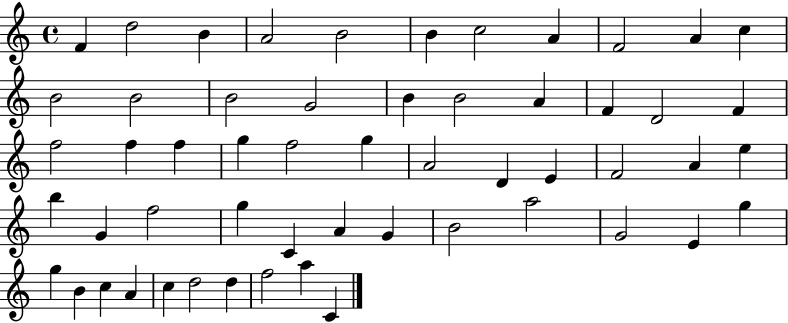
F4/q D5/h B4/q A4/h B4/h B4/q C5/h A4/q F4/h A4/q C5/q B4/h B4/h B4/h G4/h B4/q B4/h A4/q F4/q D4/h F4/q F5/h F5/q F5/q G5/q F5/h G5/q A4/h D4/q E4/q F4/h A4/q E5/q B5/q G4/q F5/h G5/q C4/q A4/q G4/q B4/h A5/h G4/h E4/q G5/q G5/q B4/q C5/q A4/q C5/q D5/h D5/q F5/h A5/q C4/q